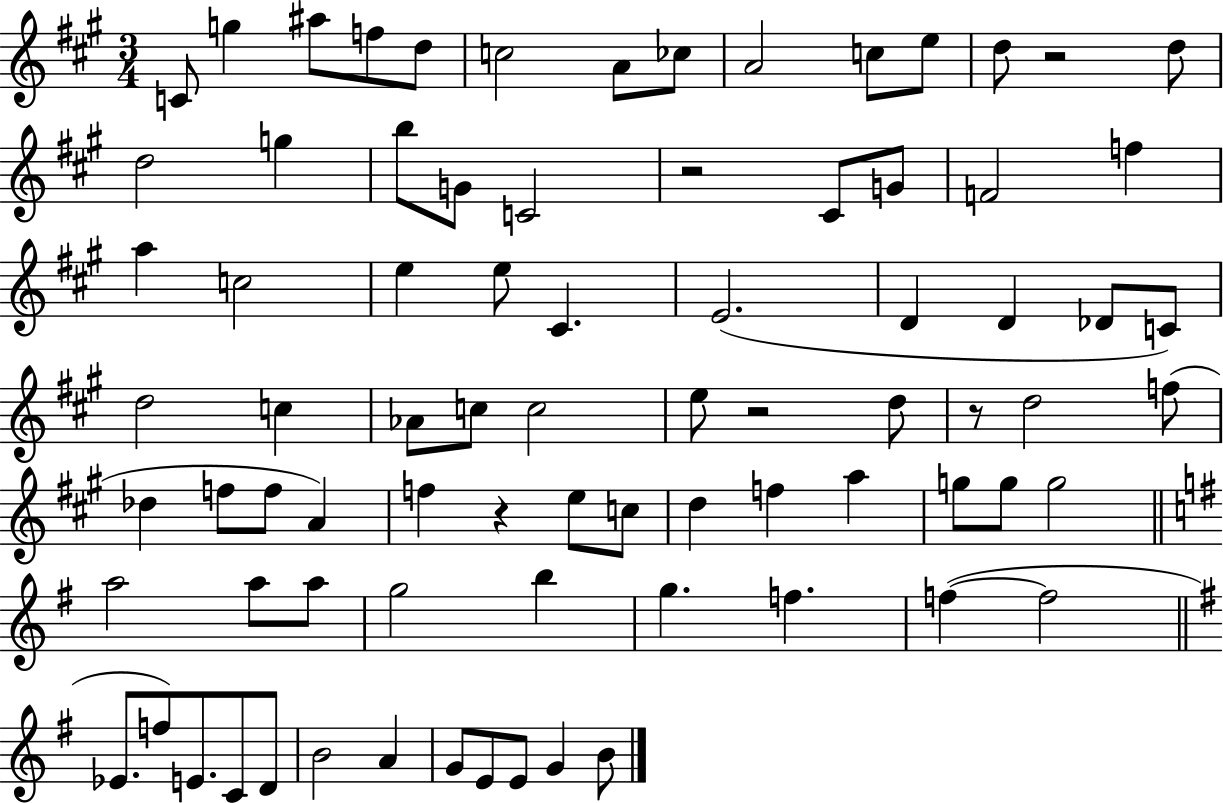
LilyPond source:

{
  \clef treble
  \numericTimeSignature
  \time 3/4
  \key a \major
  c'8 g''4 ais''8 f''8 d''8 | c''2 a'8 ces''8 | a'2 c''8 e''8 | d''8 r2 d''8 | \break d''2 g''4 | b''8 g'8 c'2 | r2 cis'8 g'8 | f'2 f''4 | \break a''4 c''2 | e''4 e''8 cis'4. | e'2.( | d'4 d'4 des'8 c'8) | \break d''2 c''4 | aes'8 c''8 c''2 | e''8 r2 d''8 | r8 d''2 f''8( | \break des''4 f''8 f''8 a'4) | f''4 r4 e''8 c''8 | d''4 f''4 a''4 | g''8 g''8 g''2 | \break \bar "||" \break \key g \major a''2 a''8 a''8 | g''2 b''4 | g''4. f''4. | f''4~( f''2 | \break \bar "||" \break \key e \minor ees'8. f''8) e'8. c'8 d'8 | b'2 a'4 | g'8 e'8 e'8 g'4 b'8 | \bar "|."
}